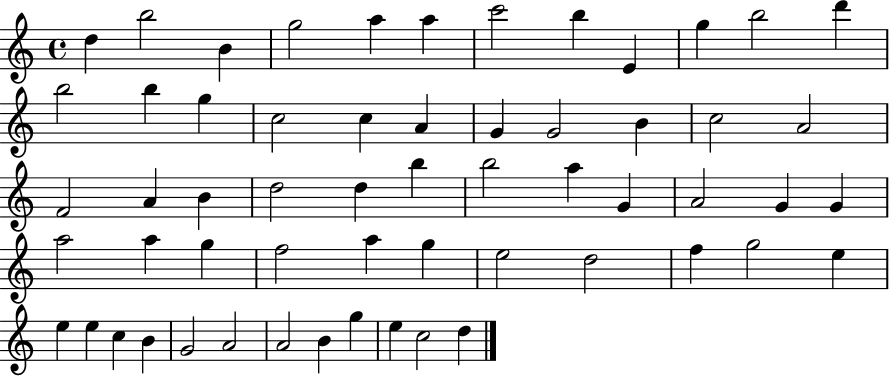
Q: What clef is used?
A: treble